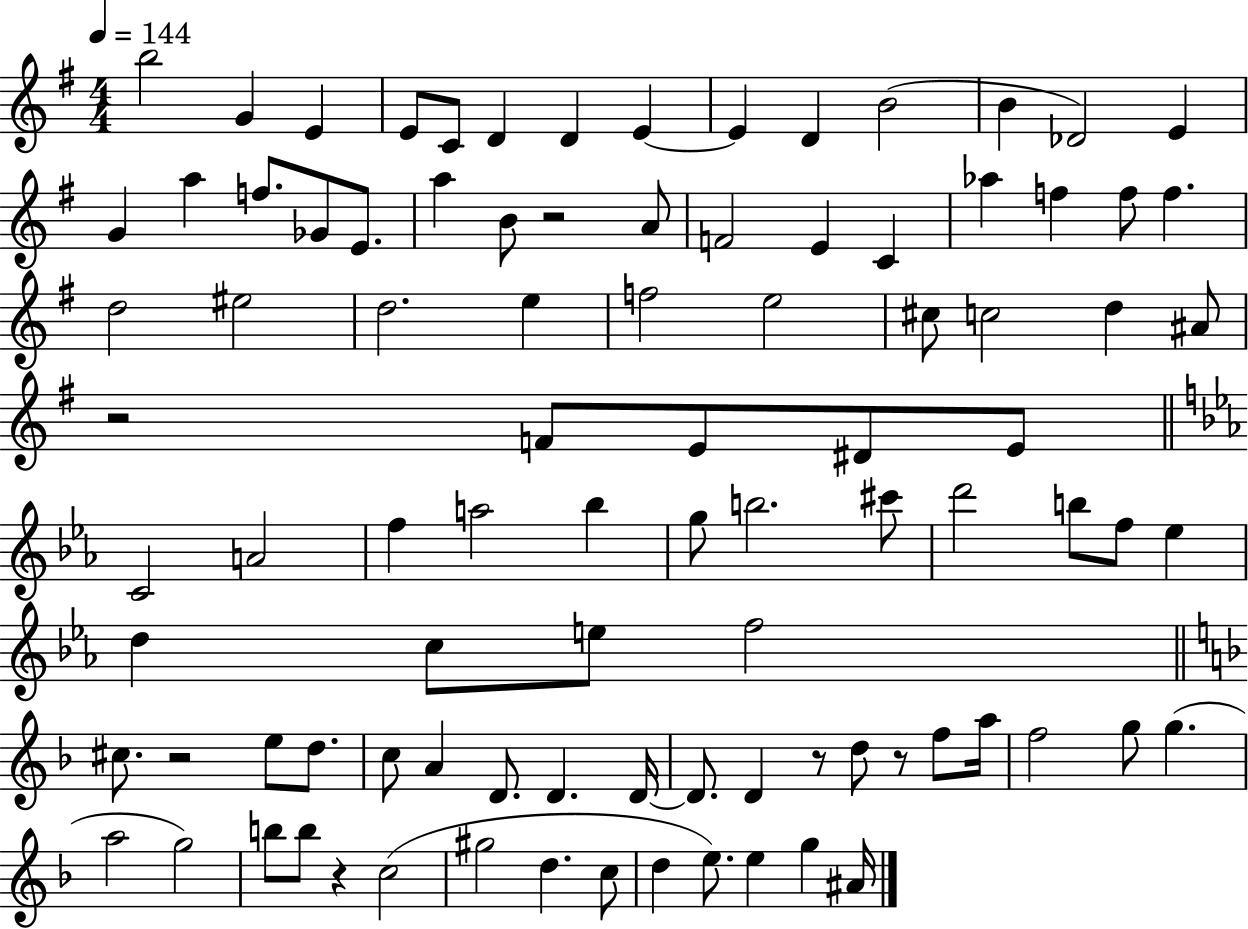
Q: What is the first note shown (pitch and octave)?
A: B5